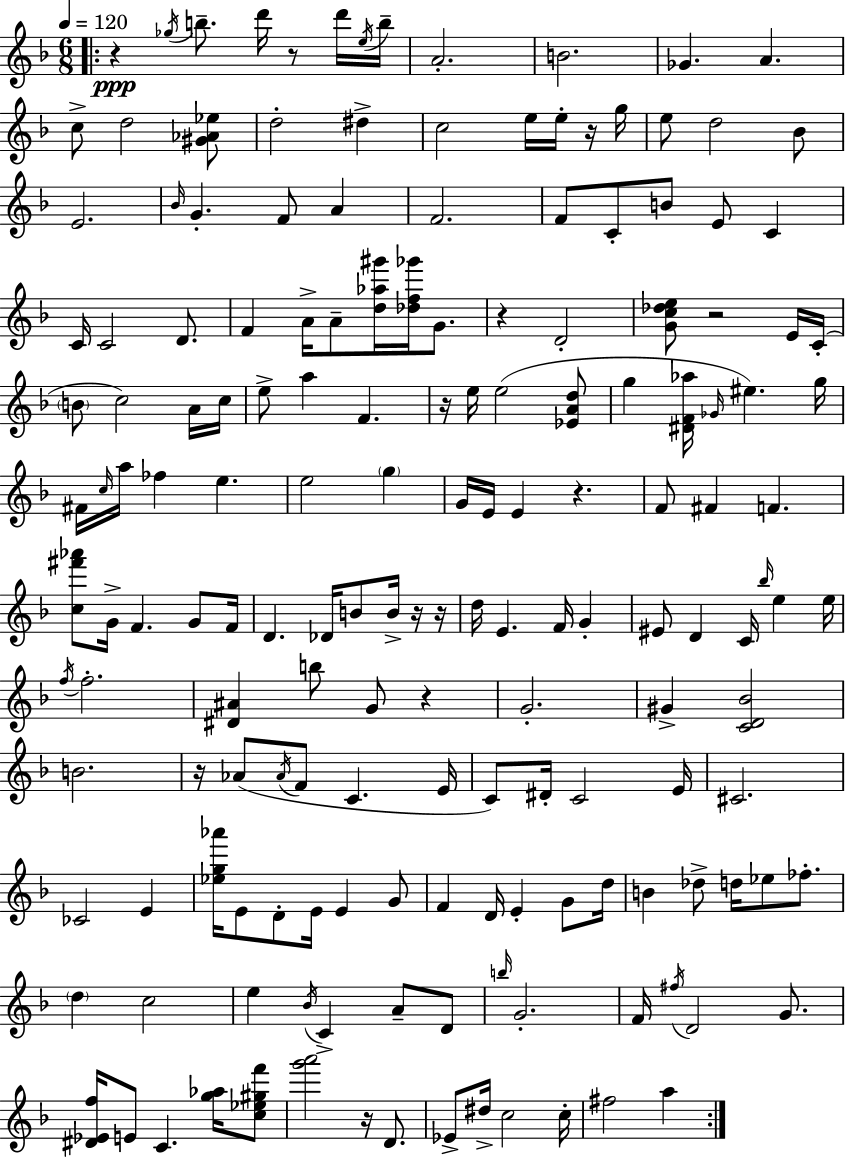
{
  \clef treble
  \numericTimeSignature
  \time 6/8
  \key f \major
  \tempo 4 = 120
  \repeat volta 2 { \bar ".|:" r4\ppp \acciaccatura { ges''16 } b''8.-- d'''16 r8 d'''16 \acciaccatura { e''16 } b''16-- | a'2.-. | b'2. | ges'4. a'4. | \break c''8-> d''2 <gis' aes' ees''>8 | d''2-. dis''4-> | c''2 e''16 e''16-. r16 g''16 | e''8 d''2 bes'8 | \break e'2. | \grace { bes'16 } g'4.-. f'8 a'4 | f'2. | f'8 c'8-. b'8 e'8 c'4 | \break c'16 c'2 d'8. | f'4 a'16-> a'8-- <d'' aes'' gis'''>16 <des'' f'' ges'''>16 g'8. | r4 d'2-. | <g' c'' des'' e''>8 r2 e'16 c'16-.( | \break \parenthesize b'8 c''2) a'16 c''16 | e''8-> a''4 f'4. | r16 e''16 e''2( <ees' a' d''>8 | g''4 <dis' f' aes''>16 \grace { ges'16 }) eis''4. g''16 | \break fis'16 \grace { c''16 } a''16 fes''4 e''4. | e''2 \parenthesize g''4 | g'16 e'16 e'4 r4. | f'8 fis'4 f'4. | \break <c'' fis''' aes'''>8 g'16-> f'4. g'8 f'16 | d'4. des'16 b'8 b'16-> r16 r16 | d''16 e'4. f'16 g'4-. | eis'8 d'4 c'16 \grace { bes''16 } e''4 e''16 | \break \acciaccatura { f''16 } f''2.-. | <dis' ais'>4 b''8 g'8 r4 | g'2.-. | gis'4-> <c' d' bes'>2 | \break b'2. | r16 aes'8( \acciaccatura { aes'16 } f'8 c'4. e'16 | c'8) dis'16-. c'2 e'16 | cis'2. | \break ces'2 e'4 | <ees'' g'' aes'''>16 e'8 d'8-. e'16 e'4 g'8 | f'4 d'16 e'4-. g'8 d''16 | b'4 des''8-> d''16 ees''8 fes''8.-. | \break \parenthesize d''4 c''2 | e''4 \acciaccatura { bes'16 } c'4-> a'8-- d'8 | \grace { b''16 } g'2.-. | f'16 \acciaccatura { fis''16 } d'2 g'8. | \break <dis' ees' f''>16 e'8 c'4. <g'' aes''>16 <c'' ees'' gis'' f'''>8 | <g''' a'''>2 r16 d'8. | ees'8-> dis''16-> c''2 c''16-. | fis''2 a''4 | \break }
}